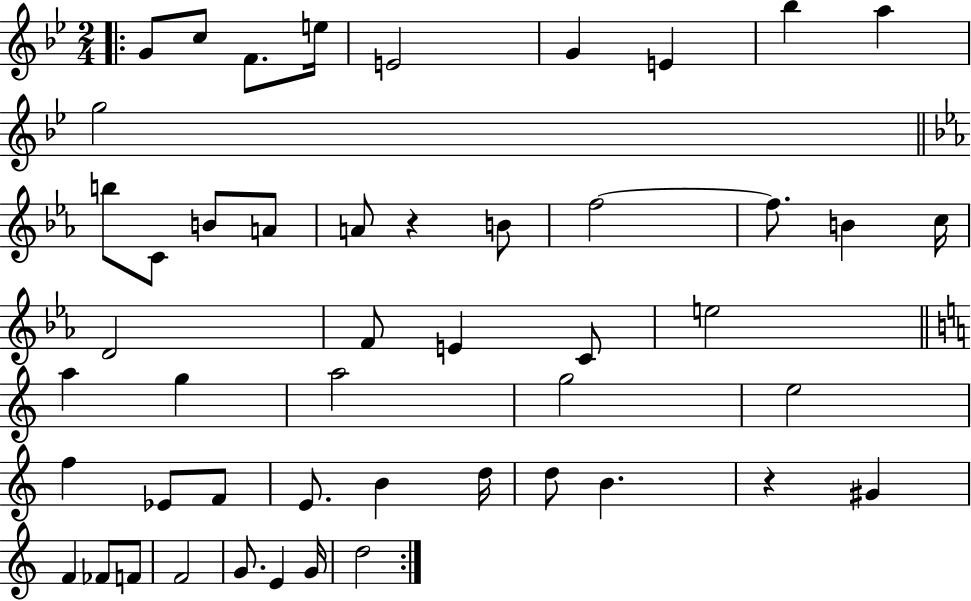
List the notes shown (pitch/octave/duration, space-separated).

G4/e C5/e F4/e. E5/s E4/h G4/q E4/q Bb5/q A5/q G5/h B5/e C4/e B4/e A4/e A4/e R/q B4/e F5/h F5/e. B4/q C5/s D4/h F4/e E4/q C4/e E5/h A5/q G5/q A5/h G5/h E5/h F5/q Eb4/e F4/e E4/e. B4/q D5/s D5/e B4/q. R/q G#4/q F4/q Fb4/e F4/e F4/h G4/e. E4/q G4/s D5/h